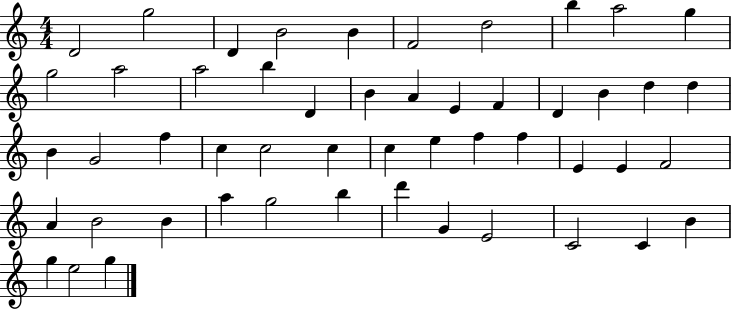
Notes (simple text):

D4/h G5/h D4/q B4/h B4/q F4/h D5/h B5/q A5/h G5/q G5/h A5/h A5/h B5/q D4/q B4/q A4/q E4/q F4/q D4/q B4/q D5/q D5/q B4/q G4/h F5/q C5/q C5/h C5/q C5/q E5/q F5/q F5/q E4/q E4/q F4/h A4/q B4/h B4/q A5/q G5/h B5/q D6/q G4/q E4/h C4/h C4/q B4/q G5/q E5/h G5/q